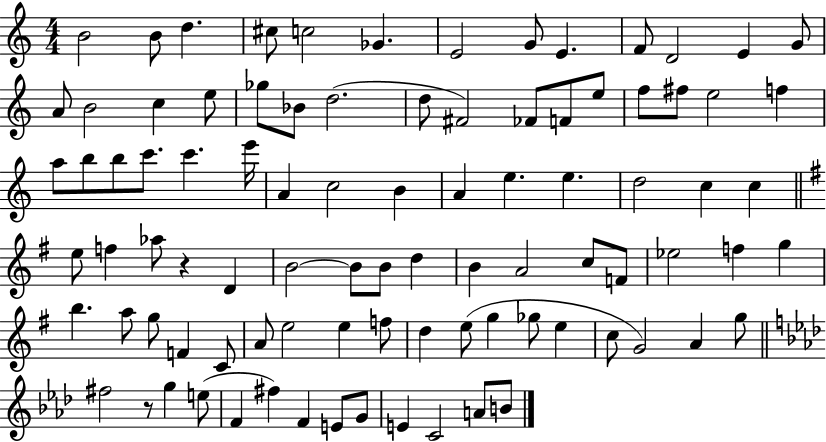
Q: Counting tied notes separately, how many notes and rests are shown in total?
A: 91